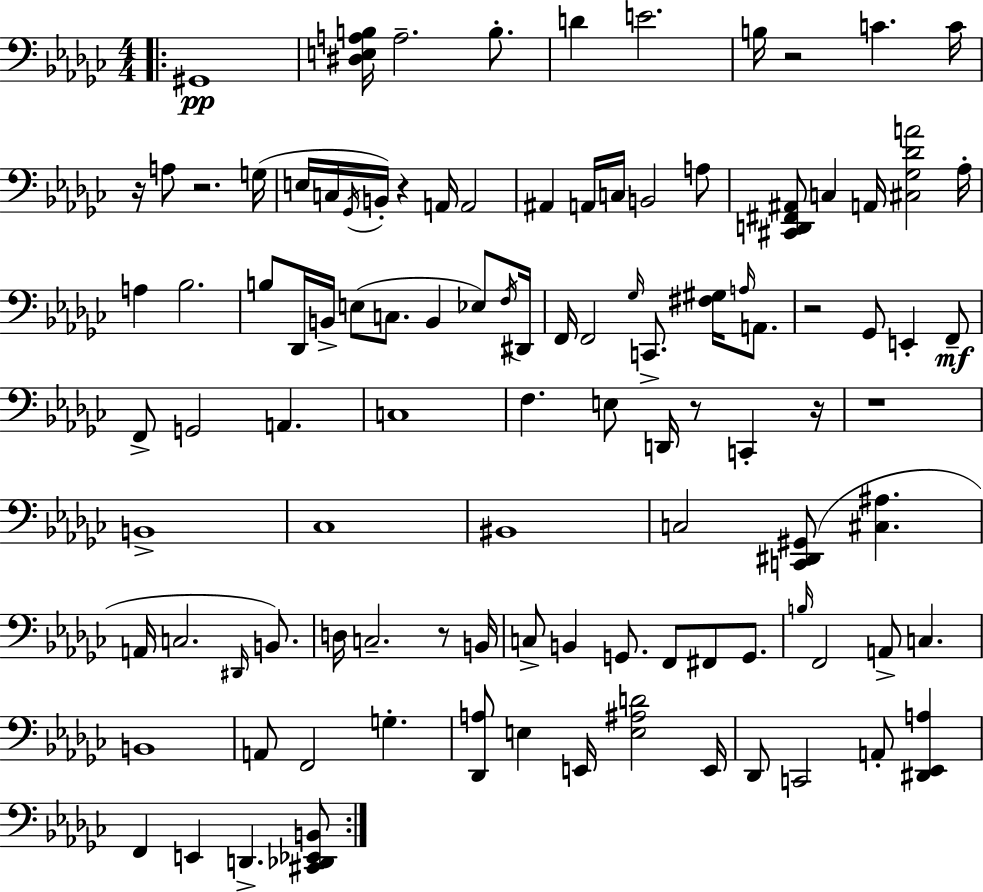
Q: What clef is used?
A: bass